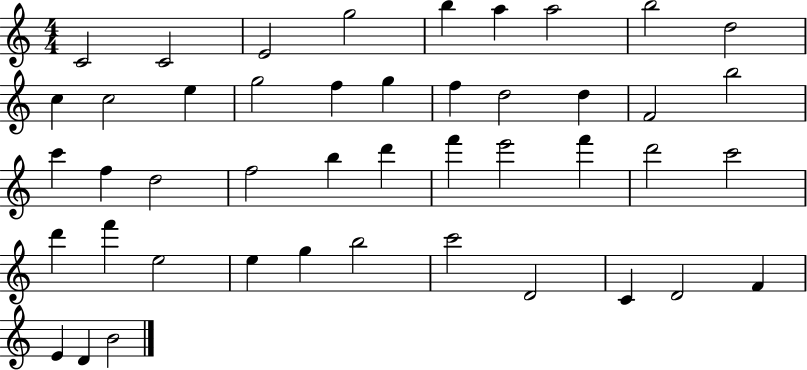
{
  \clef treble
  \numericTimeSignature
  \time 4/4
  \key c \major
  c'2 c'2 | e'2 g''2 | b''4 a''4 a''2 | b''2 d''2 | \break c''4 c''2 e''4 | g''2 f''4 g''4 | f''4 d''2 d''4 | f'2 b''2 | \break c'''4 f''4 d''2 | f''2 b''4 d'''4 | f'''4 e'''2 f'''4 | d'''2 c'''2 | \break d'''4 f'''4 e''2 | e''4 g''4 b''2 | c'''2 d'2 | c'4 d'2 f'4 | \break e'4 d'4 b'2 | \bar "|."
}